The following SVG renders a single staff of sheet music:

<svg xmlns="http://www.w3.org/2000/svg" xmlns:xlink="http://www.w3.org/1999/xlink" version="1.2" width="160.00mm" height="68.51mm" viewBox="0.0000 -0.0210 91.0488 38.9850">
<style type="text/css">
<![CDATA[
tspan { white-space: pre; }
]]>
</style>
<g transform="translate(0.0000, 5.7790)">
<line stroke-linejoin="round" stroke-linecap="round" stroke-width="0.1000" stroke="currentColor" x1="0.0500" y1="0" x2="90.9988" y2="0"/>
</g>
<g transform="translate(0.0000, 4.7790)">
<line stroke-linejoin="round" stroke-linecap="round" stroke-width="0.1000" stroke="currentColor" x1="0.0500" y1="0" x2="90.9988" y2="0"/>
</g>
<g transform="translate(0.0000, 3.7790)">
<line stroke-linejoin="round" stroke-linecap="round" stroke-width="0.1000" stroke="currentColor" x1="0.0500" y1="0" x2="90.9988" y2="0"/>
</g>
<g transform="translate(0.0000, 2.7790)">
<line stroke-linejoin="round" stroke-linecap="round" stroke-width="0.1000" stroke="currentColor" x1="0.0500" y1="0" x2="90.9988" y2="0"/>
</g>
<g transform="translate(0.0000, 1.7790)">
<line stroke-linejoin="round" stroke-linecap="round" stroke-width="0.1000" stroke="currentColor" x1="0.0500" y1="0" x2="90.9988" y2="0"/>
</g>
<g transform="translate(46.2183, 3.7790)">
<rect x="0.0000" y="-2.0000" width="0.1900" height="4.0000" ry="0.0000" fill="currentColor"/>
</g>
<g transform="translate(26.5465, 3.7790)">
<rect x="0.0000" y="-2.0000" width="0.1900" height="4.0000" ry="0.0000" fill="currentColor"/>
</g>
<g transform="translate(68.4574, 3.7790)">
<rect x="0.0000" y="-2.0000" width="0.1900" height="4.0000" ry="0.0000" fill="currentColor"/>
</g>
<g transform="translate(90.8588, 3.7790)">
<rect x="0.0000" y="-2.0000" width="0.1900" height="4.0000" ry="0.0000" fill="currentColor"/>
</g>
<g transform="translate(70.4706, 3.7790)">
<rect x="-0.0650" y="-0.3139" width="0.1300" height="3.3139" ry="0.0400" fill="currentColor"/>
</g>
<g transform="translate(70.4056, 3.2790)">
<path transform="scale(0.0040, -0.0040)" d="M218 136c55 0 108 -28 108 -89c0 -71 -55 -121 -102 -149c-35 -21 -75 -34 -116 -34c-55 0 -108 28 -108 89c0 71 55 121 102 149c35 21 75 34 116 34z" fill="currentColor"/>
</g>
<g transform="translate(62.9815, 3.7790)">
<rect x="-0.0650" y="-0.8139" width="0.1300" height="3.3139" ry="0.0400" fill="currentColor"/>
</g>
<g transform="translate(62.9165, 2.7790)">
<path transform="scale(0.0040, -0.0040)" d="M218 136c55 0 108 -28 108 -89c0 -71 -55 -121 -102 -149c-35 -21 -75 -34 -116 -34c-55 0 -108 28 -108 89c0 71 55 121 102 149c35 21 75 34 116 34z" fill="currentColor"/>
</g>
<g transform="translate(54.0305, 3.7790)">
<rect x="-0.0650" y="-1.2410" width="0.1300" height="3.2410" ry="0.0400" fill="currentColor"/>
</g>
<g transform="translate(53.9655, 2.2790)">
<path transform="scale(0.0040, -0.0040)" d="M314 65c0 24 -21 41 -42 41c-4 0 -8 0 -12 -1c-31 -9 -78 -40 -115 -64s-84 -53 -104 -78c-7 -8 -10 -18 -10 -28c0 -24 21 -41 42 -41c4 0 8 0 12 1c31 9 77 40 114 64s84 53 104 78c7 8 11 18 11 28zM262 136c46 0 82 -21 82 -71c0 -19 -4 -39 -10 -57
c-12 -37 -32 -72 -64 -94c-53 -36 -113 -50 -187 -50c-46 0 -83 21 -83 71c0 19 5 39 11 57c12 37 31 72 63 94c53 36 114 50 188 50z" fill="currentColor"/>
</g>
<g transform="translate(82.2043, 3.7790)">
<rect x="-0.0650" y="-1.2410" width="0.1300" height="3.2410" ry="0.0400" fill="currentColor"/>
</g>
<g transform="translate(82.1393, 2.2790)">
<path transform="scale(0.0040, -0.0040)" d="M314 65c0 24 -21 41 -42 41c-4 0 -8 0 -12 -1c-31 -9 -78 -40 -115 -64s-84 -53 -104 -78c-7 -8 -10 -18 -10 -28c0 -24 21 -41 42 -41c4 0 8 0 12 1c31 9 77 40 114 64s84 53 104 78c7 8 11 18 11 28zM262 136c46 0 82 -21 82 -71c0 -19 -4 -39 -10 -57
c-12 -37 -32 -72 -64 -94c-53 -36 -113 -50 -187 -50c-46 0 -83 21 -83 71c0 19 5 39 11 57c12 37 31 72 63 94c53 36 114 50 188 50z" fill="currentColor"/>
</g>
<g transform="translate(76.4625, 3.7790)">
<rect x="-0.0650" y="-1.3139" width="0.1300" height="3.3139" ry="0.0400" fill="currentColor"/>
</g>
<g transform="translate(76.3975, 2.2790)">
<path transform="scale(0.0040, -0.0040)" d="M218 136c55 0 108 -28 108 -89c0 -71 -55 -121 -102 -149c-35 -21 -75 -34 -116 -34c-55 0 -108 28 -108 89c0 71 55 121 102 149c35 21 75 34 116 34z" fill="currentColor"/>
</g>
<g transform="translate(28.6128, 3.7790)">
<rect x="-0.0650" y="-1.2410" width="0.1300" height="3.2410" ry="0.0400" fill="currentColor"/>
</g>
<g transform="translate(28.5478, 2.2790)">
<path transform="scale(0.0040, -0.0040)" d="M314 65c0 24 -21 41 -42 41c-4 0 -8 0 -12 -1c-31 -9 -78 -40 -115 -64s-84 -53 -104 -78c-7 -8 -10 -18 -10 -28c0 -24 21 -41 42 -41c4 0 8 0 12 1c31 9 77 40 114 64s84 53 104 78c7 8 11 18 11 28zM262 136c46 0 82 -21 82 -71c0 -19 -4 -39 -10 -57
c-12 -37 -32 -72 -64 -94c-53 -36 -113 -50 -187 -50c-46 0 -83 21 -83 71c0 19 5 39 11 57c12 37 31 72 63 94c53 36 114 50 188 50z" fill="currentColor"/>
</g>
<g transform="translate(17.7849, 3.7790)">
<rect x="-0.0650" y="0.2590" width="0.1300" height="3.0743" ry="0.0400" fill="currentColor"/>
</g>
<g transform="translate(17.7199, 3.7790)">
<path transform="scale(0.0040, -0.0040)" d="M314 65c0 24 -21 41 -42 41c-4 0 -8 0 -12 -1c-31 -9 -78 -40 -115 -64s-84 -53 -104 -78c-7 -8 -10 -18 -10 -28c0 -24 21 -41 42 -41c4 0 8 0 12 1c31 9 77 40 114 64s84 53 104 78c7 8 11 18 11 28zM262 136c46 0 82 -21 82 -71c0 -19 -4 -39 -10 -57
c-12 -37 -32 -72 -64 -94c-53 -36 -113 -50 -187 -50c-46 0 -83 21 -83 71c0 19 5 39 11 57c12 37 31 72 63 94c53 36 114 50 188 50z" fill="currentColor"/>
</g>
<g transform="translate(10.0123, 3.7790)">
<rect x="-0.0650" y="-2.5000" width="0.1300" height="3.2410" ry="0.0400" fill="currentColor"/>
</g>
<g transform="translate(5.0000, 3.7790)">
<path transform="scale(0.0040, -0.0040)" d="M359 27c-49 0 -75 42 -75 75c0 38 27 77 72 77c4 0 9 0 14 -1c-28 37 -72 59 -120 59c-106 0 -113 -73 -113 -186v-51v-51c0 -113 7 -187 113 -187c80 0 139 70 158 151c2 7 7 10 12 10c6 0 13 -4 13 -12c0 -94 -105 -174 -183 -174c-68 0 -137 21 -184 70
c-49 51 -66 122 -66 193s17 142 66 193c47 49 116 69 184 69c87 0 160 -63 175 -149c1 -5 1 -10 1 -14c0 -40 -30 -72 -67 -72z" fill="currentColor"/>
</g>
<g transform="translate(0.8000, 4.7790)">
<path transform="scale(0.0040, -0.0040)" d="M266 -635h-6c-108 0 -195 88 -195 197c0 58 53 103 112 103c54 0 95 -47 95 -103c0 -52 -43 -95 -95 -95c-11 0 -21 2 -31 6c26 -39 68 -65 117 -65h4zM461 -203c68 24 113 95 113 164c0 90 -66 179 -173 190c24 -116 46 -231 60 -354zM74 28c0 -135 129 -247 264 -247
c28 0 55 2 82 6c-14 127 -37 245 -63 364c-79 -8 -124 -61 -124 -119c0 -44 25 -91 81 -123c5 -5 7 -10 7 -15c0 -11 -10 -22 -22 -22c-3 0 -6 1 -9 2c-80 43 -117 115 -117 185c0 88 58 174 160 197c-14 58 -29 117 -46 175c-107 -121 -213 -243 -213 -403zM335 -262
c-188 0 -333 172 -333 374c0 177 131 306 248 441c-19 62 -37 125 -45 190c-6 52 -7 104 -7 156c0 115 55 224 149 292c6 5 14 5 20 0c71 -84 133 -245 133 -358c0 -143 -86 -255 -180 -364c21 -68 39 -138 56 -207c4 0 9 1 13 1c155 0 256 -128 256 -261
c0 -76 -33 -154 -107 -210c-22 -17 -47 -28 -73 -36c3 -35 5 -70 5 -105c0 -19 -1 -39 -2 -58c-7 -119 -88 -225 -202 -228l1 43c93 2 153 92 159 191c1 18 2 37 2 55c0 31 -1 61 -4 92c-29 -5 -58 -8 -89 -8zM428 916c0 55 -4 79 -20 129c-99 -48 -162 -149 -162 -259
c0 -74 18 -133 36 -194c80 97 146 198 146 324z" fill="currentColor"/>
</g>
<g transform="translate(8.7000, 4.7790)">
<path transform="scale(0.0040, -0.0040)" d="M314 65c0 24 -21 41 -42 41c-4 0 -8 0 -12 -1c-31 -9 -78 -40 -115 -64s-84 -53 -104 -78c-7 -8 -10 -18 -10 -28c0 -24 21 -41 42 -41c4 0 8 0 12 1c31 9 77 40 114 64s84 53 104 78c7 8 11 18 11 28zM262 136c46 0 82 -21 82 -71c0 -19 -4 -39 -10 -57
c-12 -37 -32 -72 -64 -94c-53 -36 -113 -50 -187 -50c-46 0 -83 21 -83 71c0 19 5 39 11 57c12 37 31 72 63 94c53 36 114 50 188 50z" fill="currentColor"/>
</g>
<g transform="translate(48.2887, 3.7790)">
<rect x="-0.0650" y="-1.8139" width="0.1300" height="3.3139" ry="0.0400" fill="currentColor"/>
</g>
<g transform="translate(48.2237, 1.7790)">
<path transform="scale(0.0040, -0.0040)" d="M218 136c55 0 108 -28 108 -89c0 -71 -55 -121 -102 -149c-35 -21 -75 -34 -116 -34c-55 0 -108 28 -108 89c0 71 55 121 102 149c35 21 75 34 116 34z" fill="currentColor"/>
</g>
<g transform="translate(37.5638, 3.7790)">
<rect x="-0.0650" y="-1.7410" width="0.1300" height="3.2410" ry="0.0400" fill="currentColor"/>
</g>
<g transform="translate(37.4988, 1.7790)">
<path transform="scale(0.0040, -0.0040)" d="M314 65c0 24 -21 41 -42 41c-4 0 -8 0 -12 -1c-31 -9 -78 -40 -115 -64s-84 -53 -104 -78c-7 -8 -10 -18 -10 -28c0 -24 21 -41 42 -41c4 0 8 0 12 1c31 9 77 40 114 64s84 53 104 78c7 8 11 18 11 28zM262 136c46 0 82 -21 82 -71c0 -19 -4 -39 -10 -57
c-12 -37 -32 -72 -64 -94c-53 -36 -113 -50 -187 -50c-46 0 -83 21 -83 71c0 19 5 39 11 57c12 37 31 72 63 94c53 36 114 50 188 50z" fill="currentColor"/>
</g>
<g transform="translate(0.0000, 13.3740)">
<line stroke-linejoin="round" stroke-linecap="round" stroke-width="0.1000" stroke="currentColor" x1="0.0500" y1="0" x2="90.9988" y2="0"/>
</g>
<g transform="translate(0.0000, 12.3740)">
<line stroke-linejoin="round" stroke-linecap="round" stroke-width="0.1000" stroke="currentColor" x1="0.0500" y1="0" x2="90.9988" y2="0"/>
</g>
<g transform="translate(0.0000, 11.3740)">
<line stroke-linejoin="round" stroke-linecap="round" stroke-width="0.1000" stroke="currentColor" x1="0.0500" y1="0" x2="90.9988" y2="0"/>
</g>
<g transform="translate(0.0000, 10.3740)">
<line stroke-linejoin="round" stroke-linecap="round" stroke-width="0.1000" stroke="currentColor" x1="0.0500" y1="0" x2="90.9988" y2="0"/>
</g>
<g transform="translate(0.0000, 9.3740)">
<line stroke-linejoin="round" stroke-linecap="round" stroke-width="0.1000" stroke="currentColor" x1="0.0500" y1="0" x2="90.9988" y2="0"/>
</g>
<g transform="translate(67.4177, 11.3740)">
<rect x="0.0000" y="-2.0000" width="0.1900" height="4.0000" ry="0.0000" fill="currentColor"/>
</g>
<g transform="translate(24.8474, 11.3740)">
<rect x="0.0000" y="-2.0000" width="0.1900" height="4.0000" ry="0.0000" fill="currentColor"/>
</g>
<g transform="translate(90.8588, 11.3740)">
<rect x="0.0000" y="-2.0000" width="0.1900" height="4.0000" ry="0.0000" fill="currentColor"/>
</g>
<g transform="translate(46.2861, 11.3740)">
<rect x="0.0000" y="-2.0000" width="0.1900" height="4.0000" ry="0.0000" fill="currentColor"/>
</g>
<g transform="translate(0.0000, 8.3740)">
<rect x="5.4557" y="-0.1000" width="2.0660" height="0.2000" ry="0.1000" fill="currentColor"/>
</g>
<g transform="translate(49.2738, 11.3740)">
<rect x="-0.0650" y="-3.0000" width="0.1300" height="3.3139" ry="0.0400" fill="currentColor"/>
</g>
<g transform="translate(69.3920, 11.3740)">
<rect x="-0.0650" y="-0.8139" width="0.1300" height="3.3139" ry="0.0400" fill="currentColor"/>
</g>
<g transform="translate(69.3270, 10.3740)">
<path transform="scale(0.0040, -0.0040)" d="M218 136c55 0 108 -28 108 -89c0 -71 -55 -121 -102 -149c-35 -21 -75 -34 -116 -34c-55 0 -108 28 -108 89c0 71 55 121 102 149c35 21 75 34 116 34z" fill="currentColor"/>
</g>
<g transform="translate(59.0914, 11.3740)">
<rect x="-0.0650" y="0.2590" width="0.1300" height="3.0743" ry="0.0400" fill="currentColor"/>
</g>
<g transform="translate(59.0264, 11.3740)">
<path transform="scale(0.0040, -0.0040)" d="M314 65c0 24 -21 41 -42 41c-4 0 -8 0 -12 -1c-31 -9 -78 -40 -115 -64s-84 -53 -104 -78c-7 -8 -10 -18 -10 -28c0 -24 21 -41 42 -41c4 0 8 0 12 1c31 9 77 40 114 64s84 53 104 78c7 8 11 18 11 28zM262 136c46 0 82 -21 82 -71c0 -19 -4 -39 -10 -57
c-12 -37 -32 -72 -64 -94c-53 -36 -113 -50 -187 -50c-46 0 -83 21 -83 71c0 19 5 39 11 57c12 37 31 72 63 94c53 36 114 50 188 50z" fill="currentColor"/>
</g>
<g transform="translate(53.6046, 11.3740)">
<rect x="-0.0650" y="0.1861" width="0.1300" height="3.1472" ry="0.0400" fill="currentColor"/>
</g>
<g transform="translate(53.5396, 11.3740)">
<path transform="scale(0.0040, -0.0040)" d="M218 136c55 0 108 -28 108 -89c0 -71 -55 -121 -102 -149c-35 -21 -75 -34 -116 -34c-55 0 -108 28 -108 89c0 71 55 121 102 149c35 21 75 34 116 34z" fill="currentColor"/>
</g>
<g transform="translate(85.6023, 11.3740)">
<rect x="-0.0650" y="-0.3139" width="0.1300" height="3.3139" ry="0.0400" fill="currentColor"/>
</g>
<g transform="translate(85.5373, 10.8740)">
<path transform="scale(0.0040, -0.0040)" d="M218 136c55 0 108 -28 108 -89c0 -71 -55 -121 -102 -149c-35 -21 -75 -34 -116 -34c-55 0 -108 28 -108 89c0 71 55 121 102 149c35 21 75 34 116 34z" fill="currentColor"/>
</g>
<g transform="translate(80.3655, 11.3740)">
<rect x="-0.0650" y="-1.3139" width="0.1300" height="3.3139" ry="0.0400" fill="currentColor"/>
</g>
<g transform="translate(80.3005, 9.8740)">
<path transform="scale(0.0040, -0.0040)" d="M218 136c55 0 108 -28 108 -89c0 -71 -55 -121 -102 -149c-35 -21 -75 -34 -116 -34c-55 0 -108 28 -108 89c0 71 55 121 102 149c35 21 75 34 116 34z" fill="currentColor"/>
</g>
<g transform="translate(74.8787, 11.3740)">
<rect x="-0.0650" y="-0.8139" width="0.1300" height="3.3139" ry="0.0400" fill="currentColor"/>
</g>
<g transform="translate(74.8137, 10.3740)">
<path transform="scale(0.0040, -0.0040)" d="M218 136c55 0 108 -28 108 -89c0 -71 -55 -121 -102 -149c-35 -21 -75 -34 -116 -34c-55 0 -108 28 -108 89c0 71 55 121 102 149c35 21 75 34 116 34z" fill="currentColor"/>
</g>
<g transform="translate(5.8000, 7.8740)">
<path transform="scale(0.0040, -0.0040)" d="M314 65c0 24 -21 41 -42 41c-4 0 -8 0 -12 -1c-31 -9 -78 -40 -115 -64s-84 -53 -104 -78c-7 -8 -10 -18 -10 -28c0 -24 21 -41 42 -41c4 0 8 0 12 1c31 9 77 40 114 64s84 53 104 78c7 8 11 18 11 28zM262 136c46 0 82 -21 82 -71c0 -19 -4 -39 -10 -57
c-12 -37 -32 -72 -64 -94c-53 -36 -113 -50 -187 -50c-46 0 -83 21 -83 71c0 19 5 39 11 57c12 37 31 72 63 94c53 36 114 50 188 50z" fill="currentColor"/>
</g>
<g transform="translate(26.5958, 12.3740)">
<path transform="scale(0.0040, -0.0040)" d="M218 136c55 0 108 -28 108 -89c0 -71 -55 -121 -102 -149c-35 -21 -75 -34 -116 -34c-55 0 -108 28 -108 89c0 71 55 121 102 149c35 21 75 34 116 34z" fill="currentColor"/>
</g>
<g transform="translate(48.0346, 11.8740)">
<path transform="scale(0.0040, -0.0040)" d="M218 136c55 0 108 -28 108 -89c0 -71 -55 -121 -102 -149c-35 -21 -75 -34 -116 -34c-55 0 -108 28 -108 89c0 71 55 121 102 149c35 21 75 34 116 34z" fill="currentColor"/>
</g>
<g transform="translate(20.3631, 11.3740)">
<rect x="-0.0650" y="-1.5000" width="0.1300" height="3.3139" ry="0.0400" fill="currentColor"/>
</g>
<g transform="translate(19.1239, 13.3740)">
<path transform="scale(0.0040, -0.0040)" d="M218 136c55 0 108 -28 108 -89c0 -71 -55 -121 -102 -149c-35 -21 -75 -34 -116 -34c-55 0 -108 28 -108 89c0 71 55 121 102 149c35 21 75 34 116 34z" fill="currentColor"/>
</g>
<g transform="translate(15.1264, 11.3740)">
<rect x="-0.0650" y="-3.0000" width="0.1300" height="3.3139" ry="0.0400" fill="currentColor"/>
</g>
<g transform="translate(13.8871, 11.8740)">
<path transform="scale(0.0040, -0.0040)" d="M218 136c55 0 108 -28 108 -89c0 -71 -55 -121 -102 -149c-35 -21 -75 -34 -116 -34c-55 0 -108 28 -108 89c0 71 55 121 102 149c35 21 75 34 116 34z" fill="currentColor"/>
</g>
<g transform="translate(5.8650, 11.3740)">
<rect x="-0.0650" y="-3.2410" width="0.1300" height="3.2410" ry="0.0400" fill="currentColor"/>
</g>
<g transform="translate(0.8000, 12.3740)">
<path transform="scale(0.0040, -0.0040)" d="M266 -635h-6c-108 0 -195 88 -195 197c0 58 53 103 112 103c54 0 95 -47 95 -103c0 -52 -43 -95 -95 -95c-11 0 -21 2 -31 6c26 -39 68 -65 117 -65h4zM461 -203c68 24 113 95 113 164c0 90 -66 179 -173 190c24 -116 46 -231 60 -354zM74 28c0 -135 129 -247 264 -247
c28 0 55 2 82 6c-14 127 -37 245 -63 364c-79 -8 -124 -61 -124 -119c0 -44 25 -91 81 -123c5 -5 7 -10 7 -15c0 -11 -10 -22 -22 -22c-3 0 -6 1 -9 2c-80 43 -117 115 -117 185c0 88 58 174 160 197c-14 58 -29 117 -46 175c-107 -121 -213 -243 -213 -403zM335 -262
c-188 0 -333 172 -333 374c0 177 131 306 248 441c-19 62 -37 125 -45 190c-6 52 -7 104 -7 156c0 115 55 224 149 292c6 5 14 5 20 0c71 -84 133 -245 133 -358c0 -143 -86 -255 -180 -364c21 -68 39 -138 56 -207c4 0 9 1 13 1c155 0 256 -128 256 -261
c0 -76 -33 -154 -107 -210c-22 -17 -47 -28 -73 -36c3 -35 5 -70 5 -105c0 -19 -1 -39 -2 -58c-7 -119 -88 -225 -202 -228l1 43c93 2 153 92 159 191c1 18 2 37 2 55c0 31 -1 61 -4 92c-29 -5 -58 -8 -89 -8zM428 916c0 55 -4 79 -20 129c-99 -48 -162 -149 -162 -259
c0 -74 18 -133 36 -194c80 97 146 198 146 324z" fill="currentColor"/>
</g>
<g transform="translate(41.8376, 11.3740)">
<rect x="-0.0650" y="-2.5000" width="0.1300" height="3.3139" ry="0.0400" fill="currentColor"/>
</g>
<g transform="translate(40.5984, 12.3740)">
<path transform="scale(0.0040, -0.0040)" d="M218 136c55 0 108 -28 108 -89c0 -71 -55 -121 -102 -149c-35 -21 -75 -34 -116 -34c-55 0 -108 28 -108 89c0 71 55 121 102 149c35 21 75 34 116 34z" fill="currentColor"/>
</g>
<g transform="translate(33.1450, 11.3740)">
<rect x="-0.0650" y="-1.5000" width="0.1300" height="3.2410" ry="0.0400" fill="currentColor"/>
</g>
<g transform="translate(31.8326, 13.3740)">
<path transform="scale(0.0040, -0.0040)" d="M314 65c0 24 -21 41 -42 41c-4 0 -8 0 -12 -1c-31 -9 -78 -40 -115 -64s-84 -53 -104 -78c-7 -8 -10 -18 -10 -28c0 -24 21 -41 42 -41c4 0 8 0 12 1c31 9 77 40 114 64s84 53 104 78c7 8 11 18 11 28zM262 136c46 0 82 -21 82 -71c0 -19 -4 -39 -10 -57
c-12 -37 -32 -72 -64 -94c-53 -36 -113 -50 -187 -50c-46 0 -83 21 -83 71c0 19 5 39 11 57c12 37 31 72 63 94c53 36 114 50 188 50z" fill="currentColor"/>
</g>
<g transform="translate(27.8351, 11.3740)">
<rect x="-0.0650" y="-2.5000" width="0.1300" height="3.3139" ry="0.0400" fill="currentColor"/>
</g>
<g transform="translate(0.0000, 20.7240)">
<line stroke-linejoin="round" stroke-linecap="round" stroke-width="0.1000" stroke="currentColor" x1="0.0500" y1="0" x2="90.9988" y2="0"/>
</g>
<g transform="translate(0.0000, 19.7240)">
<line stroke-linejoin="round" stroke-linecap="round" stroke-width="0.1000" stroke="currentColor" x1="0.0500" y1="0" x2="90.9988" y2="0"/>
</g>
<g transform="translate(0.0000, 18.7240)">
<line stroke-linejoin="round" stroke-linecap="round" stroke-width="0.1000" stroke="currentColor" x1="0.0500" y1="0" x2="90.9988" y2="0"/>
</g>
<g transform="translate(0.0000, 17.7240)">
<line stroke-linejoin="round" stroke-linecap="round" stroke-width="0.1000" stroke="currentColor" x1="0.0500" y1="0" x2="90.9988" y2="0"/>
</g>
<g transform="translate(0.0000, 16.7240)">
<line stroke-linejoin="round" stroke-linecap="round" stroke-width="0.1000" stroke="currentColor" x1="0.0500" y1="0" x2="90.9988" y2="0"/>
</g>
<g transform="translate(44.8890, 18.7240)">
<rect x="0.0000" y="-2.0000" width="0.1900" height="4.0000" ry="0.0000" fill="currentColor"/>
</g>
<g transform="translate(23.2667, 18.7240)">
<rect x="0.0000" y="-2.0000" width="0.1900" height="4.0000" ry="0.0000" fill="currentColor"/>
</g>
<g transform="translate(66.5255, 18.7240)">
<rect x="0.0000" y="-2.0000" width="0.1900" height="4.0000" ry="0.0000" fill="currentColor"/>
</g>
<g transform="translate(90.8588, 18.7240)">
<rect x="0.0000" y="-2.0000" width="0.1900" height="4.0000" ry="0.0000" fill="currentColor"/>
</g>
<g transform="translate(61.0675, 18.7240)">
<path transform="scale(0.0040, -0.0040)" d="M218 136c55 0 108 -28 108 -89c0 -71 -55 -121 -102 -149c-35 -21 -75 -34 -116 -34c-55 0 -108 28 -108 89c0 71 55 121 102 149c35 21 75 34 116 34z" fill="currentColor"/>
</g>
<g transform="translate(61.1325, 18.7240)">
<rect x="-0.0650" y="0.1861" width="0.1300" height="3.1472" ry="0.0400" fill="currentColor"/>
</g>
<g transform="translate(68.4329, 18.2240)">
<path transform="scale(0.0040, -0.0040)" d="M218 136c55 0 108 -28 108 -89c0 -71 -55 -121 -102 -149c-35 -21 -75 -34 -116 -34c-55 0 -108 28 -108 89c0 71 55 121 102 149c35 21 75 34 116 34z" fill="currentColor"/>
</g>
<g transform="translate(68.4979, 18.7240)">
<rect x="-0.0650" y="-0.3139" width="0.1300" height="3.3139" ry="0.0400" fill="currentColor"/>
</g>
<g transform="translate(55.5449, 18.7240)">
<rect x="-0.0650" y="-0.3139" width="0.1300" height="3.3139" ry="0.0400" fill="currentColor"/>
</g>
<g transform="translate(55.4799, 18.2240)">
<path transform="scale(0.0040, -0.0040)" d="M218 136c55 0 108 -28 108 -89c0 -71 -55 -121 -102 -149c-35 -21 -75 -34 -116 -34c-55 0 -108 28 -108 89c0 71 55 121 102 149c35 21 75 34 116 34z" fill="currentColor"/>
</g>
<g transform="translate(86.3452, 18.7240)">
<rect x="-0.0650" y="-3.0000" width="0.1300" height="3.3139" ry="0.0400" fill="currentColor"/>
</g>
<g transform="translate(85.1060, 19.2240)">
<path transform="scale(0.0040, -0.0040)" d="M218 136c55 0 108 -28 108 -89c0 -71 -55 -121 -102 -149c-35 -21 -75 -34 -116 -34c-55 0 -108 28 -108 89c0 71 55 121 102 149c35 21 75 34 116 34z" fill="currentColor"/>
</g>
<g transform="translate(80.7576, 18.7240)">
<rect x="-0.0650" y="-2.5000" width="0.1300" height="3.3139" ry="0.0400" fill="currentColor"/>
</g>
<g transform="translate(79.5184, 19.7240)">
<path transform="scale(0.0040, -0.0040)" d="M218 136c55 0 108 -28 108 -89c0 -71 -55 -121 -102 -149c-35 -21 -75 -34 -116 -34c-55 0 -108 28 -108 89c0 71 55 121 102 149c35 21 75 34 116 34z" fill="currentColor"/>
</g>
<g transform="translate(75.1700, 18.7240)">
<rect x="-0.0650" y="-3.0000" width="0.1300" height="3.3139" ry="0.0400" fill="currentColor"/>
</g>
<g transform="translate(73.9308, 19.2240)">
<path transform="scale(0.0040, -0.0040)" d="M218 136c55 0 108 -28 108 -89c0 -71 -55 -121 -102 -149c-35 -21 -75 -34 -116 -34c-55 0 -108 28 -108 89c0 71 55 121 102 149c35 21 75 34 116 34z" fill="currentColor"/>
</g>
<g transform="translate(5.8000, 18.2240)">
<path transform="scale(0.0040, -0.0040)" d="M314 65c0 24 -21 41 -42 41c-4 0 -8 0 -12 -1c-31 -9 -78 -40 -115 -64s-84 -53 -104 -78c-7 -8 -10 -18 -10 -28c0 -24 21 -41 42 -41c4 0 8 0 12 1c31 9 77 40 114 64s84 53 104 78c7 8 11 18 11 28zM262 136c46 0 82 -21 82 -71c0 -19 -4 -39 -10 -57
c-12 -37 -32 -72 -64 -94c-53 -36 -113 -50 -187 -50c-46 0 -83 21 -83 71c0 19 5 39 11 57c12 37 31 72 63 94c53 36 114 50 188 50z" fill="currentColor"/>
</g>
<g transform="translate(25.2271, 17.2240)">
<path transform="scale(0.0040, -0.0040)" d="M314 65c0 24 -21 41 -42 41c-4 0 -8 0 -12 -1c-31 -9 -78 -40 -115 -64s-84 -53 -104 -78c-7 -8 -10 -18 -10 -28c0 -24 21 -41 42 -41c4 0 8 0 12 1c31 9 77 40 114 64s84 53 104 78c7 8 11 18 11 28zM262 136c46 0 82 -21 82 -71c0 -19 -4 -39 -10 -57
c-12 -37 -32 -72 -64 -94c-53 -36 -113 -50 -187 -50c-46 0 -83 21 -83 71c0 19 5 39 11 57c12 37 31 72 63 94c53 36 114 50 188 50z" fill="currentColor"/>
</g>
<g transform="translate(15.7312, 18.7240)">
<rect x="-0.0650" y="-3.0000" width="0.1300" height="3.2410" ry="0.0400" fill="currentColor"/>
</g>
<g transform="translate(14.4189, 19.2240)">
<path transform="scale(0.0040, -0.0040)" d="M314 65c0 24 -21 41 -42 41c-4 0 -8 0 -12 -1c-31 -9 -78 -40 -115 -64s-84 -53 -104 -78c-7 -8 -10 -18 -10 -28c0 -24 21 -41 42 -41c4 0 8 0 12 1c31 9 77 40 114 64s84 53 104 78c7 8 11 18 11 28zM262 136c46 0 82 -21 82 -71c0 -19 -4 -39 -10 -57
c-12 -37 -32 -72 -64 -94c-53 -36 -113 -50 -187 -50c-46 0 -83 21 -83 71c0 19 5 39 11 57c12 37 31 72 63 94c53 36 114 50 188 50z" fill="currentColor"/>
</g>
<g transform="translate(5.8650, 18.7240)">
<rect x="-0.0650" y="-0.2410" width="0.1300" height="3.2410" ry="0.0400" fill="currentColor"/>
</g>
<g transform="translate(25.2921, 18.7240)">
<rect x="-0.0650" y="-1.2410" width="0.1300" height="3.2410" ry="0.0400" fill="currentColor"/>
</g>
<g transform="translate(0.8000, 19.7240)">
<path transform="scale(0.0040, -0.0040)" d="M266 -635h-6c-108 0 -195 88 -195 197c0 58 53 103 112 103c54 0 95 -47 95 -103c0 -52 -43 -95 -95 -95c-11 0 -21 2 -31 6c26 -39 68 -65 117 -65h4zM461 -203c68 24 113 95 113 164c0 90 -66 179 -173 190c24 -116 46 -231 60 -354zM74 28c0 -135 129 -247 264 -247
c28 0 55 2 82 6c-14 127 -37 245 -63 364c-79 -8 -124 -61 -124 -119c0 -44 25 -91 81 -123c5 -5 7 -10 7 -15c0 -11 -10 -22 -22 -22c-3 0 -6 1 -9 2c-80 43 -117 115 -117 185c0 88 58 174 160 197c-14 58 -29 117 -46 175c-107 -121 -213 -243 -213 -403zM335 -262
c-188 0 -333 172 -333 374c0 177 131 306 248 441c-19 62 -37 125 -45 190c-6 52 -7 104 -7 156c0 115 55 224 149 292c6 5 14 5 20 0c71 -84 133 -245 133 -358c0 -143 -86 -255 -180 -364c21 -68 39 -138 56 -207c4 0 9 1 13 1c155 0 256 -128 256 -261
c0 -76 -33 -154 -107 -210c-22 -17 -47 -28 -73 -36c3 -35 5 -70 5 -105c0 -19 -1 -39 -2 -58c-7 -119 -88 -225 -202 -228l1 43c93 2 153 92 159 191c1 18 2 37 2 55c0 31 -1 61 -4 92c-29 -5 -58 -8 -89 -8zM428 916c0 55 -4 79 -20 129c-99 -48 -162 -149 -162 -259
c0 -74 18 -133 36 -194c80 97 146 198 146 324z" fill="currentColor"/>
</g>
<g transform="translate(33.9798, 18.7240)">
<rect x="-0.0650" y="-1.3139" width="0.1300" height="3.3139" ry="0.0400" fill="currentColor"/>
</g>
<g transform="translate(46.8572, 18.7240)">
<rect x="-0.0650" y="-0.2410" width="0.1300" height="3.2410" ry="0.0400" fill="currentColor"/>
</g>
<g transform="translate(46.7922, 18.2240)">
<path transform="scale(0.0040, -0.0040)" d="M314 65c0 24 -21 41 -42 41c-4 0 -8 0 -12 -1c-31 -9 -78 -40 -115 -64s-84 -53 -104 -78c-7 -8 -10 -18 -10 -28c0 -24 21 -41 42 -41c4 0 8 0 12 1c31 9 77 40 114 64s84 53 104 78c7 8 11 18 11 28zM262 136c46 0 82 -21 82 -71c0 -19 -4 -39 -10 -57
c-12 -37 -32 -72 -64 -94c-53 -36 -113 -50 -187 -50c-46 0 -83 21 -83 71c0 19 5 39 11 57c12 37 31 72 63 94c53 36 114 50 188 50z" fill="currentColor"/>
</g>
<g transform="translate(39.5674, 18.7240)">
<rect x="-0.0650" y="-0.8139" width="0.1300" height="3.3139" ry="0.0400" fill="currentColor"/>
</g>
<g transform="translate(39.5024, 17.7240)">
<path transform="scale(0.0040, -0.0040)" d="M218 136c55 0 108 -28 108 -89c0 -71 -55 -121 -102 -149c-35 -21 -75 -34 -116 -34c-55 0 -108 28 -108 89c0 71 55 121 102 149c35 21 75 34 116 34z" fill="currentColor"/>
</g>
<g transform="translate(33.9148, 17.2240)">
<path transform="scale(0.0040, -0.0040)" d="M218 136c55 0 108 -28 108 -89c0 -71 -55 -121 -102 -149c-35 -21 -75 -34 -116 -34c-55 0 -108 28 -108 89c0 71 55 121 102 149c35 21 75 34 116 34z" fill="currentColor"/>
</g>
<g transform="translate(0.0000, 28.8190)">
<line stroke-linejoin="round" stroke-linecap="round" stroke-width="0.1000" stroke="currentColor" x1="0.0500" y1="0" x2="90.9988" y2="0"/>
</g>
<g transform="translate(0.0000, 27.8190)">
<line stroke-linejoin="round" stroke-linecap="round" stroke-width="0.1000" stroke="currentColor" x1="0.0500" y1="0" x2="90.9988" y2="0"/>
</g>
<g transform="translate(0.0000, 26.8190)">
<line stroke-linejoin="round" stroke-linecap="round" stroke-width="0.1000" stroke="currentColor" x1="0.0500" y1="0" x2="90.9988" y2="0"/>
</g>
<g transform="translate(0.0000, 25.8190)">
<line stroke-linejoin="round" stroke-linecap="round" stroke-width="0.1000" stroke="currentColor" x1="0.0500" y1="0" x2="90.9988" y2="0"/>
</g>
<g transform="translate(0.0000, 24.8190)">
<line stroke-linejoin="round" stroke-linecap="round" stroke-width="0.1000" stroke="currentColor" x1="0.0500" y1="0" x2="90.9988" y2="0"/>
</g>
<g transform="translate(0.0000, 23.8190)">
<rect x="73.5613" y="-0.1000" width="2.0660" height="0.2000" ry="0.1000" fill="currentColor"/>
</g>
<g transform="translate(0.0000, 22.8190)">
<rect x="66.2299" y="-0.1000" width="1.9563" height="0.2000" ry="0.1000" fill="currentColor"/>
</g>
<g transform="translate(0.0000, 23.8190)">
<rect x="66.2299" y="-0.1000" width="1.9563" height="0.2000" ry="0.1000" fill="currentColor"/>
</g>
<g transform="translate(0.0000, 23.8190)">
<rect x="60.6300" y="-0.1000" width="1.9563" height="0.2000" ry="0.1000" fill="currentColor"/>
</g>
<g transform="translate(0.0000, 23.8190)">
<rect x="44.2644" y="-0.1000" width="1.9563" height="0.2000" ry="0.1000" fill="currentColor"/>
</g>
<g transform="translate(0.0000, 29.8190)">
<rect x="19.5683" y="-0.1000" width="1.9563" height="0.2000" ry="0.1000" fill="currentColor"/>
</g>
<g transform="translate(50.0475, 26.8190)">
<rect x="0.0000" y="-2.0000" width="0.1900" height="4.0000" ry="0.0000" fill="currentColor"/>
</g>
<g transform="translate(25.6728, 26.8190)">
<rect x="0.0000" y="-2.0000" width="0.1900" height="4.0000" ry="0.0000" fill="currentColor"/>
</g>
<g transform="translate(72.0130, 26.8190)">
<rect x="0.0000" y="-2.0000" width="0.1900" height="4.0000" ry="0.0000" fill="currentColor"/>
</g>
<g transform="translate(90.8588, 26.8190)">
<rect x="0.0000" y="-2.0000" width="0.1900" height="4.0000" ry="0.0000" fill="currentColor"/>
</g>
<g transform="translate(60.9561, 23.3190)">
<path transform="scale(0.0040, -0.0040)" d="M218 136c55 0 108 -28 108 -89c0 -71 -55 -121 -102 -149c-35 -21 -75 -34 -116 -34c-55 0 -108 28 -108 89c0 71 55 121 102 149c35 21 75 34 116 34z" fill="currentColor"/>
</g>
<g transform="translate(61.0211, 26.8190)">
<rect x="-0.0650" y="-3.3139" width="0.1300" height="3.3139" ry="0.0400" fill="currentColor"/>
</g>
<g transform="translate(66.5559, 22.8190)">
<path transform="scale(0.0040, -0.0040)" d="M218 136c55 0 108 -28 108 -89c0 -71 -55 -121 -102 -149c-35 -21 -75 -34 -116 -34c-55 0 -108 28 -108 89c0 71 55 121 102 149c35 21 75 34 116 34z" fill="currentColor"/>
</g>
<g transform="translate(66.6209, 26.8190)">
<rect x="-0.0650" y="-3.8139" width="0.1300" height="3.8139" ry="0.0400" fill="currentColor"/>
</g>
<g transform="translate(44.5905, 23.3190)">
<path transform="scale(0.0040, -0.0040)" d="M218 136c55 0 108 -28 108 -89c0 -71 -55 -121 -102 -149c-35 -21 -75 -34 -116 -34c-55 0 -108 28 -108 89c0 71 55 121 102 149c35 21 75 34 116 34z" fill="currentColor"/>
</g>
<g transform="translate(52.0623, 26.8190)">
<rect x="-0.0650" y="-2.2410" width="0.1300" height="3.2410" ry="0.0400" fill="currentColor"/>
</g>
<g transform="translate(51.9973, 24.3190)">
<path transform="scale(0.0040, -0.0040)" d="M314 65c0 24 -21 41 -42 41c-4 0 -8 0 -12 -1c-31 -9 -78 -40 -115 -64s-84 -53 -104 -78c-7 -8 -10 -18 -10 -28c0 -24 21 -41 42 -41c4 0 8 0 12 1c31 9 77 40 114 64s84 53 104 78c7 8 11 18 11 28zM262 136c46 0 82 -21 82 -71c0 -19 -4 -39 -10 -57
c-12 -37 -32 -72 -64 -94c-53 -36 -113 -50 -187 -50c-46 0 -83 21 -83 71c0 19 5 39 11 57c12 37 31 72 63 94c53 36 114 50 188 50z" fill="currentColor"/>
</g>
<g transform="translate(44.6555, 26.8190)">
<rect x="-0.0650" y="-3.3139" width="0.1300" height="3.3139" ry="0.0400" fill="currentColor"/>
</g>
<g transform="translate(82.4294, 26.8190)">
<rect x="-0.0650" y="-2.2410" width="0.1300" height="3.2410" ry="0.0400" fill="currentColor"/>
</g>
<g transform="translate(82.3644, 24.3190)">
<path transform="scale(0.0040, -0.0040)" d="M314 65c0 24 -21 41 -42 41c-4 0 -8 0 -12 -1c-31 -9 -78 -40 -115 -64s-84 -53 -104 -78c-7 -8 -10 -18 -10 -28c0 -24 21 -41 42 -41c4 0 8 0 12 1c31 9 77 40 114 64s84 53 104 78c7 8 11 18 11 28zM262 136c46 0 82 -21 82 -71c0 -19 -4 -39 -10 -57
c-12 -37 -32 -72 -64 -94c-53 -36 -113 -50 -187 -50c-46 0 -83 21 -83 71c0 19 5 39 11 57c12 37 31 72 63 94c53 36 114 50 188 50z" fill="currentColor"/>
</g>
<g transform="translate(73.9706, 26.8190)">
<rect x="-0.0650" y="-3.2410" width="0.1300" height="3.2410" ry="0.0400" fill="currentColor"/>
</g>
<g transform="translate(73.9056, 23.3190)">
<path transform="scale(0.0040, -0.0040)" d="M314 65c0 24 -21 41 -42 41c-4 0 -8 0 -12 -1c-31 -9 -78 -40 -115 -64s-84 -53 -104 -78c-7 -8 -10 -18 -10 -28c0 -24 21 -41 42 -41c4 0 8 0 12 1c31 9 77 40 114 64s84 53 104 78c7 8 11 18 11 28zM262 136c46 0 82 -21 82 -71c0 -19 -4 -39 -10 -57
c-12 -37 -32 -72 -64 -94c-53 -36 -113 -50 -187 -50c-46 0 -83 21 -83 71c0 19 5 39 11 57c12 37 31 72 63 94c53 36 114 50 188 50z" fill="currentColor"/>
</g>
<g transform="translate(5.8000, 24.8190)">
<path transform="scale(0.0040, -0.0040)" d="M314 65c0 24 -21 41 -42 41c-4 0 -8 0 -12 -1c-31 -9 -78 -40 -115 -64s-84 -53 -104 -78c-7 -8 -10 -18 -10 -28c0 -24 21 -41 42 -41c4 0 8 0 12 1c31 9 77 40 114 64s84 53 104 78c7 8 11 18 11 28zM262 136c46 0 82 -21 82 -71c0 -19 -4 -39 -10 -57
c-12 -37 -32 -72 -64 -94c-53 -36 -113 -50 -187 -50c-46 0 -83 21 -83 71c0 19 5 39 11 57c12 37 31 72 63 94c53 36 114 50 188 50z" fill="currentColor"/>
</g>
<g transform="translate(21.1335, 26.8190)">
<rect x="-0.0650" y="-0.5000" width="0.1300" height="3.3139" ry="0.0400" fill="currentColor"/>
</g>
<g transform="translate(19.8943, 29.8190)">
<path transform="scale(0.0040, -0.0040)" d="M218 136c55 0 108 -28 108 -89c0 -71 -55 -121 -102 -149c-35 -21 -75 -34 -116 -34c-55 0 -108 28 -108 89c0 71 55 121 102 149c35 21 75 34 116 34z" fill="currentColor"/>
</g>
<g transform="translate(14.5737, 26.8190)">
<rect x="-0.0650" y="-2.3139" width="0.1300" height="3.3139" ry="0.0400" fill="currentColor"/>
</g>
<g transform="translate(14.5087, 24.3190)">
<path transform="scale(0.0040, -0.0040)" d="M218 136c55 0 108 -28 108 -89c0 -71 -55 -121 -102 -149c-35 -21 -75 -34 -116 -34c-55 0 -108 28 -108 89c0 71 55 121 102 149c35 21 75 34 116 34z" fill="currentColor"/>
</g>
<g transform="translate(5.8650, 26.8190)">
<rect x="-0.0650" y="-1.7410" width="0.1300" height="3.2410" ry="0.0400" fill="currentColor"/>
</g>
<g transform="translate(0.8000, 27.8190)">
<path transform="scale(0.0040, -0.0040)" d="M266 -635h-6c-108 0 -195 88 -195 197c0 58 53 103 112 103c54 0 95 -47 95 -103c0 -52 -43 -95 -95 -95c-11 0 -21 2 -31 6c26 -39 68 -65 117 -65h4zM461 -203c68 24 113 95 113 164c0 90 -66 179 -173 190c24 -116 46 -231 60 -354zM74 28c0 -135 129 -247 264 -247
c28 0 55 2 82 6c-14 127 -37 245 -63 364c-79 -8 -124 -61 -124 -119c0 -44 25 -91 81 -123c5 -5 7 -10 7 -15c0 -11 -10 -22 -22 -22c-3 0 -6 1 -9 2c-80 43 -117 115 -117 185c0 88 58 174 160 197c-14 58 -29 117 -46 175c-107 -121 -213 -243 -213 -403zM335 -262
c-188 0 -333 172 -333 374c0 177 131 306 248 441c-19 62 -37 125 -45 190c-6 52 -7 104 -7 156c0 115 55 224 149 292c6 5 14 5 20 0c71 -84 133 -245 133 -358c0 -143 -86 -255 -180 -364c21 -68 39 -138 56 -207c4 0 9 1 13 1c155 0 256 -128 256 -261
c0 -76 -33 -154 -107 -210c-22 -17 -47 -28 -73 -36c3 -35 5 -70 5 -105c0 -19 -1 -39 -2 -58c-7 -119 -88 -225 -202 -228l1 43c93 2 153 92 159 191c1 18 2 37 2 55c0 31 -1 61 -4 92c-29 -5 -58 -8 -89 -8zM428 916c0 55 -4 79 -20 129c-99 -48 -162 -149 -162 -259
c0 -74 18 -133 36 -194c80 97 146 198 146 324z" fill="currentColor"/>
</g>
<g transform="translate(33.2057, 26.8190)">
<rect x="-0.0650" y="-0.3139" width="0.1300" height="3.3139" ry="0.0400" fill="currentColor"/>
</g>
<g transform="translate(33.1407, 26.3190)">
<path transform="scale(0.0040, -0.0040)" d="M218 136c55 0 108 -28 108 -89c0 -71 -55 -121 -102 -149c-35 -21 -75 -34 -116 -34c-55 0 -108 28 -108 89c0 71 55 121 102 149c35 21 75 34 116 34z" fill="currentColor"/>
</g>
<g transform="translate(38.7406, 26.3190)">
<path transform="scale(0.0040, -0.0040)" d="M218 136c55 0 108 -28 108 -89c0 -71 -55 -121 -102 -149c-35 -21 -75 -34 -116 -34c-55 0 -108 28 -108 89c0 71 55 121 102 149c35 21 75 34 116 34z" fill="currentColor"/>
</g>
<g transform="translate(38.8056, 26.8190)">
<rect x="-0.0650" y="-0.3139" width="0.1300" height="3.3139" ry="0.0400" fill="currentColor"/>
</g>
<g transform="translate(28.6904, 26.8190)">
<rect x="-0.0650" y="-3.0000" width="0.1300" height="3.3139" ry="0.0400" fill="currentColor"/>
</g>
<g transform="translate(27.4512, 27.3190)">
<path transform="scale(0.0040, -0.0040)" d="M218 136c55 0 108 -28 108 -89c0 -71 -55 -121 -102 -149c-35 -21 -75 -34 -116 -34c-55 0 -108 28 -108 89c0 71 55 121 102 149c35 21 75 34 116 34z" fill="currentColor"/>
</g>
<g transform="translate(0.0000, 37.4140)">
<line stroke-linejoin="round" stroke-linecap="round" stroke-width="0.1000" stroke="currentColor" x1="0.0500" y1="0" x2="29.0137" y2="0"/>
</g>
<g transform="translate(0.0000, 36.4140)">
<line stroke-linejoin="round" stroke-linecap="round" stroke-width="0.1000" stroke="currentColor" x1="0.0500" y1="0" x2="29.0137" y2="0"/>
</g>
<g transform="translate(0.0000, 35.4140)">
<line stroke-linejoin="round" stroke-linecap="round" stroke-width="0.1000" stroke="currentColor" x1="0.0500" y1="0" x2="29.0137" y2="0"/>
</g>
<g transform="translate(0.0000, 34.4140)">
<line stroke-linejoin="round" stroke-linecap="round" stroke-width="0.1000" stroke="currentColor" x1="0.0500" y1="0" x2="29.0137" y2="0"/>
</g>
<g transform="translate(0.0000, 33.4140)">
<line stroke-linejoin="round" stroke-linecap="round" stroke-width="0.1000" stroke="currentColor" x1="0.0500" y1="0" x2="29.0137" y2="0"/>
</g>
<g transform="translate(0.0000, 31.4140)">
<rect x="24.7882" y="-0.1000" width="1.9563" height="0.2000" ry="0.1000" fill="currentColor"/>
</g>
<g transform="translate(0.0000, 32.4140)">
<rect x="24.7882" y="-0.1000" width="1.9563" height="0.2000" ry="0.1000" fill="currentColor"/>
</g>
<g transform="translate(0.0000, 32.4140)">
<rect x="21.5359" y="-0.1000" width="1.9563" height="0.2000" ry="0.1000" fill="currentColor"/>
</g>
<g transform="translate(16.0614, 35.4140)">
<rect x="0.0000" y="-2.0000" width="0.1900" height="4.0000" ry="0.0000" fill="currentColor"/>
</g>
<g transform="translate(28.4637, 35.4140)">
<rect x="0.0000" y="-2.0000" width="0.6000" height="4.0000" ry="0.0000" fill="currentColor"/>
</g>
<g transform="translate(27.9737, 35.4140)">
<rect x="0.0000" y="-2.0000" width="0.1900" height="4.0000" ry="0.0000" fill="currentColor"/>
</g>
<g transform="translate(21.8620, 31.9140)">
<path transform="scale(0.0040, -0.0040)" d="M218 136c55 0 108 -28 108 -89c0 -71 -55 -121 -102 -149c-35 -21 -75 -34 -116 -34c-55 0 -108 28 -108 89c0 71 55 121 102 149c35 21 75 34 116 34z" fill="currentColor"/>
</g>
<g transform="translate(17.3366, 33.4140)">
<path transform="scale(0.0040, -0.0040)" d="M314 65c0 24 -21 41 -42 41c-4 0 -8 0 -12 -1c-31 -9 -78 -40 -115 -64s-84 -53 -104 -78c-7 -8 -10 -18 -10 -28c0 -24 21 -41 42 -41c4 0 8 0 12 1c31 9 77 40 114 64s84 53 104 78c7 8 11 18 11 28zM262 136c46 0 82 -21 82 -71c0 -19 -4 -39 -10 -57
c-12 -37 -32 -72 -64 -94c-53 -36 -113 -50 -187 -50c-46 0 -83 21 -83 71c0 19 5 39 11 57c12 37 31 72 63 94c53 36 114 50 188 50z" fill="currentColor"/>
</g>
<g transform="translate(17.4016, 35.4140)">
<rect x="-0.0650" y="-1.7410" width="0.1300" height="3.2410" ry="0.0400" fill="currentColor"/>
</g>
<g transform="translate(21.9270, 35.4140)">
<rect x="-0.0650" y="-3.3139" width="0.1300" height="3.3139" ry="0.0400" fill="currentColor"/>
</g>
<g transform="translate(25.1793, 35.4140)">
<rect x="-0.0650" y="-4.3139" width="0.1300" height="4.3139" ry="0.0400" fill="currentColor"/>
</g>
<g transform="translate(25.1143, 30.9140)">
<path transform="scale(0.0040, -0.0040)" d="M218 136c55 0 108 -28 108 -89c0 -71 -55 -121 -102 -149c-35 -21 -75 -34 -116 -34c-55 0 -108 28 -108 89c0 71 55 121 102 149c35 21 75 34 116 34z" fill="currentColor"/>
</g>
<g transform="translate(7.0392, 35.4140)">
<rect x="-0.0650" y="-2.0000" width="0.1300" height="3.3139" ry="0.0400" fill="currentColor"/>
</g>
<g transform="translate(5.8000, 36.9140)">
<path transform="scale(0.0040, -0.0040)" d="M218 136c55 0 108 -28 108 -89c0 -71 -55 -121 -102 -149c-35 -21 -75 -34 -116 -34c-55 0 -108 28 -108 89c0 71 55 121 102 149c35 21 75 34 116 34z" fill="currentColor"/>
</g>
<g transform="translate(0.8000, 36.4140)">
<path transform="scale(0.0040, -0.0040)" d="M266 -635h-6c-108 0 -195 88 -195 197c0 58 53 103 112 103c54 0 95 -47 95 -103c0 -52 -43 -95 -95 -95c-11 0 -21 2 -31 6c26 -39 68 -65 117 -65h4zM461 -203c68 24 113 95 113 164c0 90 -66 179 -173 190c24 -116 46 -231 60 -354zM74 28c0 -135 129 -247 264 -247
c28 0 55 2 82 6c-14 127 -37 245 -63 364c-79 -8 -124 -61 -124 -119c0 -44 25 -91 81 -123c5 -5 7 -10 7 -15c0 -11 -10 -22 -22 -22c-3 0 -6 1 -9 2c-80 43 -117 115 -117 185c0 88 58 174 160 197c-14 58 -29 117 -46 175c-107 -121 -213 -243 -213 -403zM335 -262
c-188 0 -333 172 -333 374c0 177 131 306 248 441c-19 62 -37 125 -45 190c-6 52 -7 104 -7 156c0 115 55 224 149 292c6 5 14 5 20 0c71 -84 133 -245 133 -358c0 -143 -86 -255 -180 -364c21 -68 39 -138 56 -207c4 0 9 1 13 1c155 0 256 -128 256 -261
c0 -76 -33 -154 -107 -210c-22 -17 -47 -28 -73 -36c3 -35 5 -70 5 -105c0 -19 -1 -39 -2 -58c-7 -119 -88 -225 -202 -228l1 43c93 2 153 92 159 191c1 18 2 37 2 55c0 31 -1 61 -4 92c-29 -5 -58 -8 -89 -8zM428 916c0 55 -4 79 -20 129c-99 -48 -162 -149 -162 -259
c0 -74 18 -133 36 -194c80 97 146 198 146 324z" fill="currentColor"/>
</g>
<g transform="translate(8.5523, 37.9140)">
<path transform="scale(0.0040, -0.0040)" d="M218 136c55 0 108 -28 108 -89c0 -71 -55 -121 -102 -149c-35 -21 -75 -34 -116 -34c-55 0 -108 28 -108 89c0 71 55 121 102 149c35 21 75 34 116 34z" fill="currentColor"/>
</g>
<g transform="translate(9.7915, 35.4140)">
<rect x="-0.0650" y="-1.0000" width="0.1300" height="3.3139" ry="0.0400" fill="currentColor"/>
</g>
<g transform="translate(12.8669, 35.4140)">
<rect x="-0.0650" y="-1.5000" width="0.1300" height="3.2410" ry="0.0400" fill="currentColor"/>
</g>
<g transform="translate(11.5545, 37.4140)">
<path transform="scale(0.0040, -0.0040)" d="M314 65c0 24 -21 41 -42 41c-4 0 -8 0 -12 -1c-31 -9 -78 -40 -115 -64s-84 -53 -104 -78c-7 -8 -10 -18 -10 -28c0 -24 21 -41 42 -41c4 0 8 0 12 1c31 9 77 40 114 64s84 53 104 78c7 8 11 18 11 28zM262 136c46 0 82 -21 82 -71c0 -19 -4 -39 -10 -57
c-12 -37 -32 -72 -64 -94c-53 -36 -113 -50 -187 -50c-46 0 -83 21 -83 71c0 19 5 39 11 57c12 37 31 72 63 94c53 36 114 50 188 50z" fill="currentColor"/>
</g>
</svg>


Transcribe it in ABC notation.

X:1
T:
M:C
L:1/8
K:C
G4 B4 | e4 f4 | f2 e4 d2 | c2 e2 e4 |
b4 A2 E2 | G2 E4 G2 | A2 B2 B4 | d2 d2 e2 c2 |
c4 A4 | e4 e2 d2 | c4 c2 B2 | c2 A2 G2 A2 |
f4 g2 C2 | A2 c2 c2 b2 | g4 b2 c'2 | b4 g4 |
F2 D2 E4 | f4 b2 d'2 |]